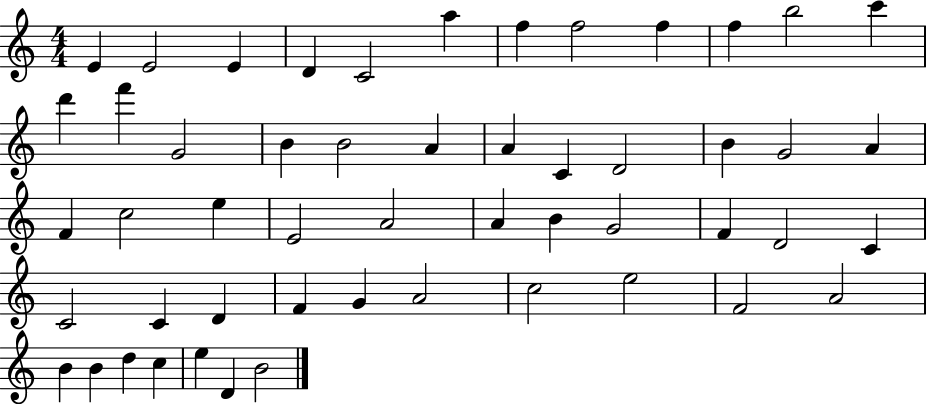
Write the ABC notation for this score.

X:1
T:
M:4/4
L:1/8
K:C
E2 E4 E2 | D2 C4 a2 | f2 f4 f2 | f2 b4 c'2 |
d'2 f'2 G4 | B2 B4 A2 | A2 C2 D4 | B2 G4 A2 |
F2 c4 e2 | E4 A4 | A2 B2 G4 | F2 D4 C2 |
C4 C2 D2 | F2 G2 A4 | c4 e4 | F4 A4 |
B2 B2 d2 c2 | e2 D2 B4 |]